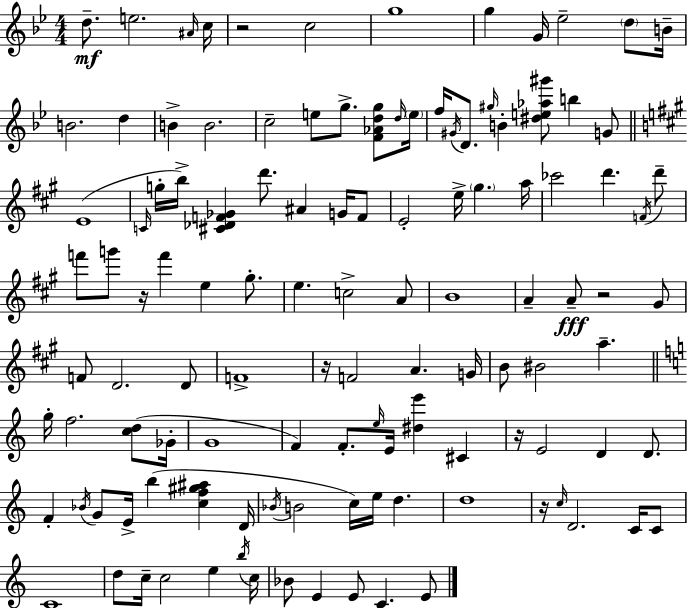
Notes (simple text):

D5/e. E5/h. {A#4/s} C5/s R/h C5/h G5/w G5/q G4/s Eb5/h D5/e B4/s B4/h. D5/q B4/q B4/h. C5/h E5/e G5/e. [F4,Ab4,D5,G5]/e {D5/s} E5/s F5/s {G#4/s} D4/e. {G#5/s} B4/q [D#5,E5,Ab5,G#6]/e B5/q G4/e E4/w {C4/s} G5/s B5/s [C#4,Db4,F4,Gb4]/q D6/e. A#4/q G4/s F4/e E4/h E5/s G#5/q. A5/s Cb6/h D6/q. {F4/s} D6/e F6/e G6/e R/s F6/q E5/q G#5/e. E5/q. C5/h A4/e B4/w A4/q A4/e R/h G#4/e F4/e D4/h. D4/e F4/w R/s F4/h A4/q. G4/s B4/e B#4/h A5/q. G5/s F5/h. [C5,D5]/e Gb4/s G4/w F4/q F4/e. {E5/s} E4/s [D#5,E6]/q C#4/q R/s E4/h D4/q D4/e. F4/q {Bb4/s} G4/e E4/s B5/q [C5,F5,G#5,A#5]/q D4/s {Bb4/s} B4/h C5/s E5/s D5/q. D5/w R/s {C5/s} D4/h. C4/s C4/e C4/w D5/e C5/s C5/h E5/q {B5/s} C5/s Bb4/e E4/q E4/e C4/q. E4/e